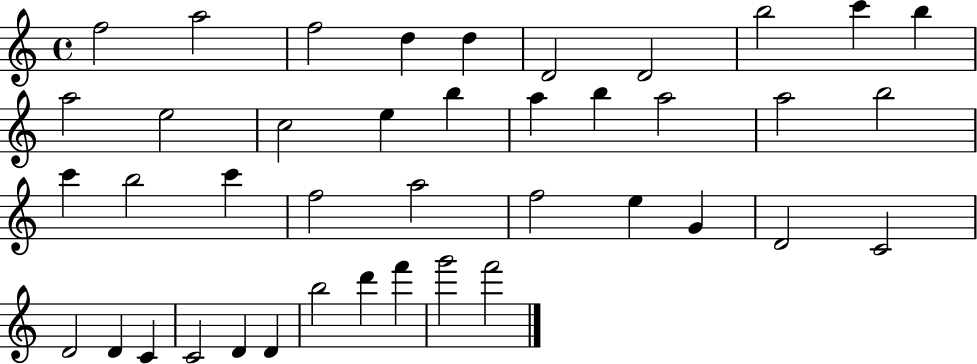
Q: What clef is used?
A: treble